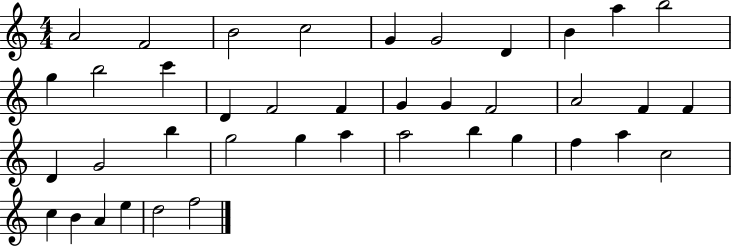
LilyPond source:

{
  \clef treble
  \numericTimeSignature
  \time 4/4
  \key c \major
  a'2 f'2 | b'2 c''2 | g'4 g'2 d'4 | b'4 a''4 b''2 | \break g''4 b''2 c'''4 | d'4 f'2 f'4 | g'4 g'4 f'2 | a'2 f'4 f'4 | \break d'4 g'2 b''4 | g''2 g''4 a''4 | a''2 b''4 g''4 | f''4 a''4 c''2 | \break c''4 b'4 a'4 e''4 | d''2 f''2 | \bar "|."
}